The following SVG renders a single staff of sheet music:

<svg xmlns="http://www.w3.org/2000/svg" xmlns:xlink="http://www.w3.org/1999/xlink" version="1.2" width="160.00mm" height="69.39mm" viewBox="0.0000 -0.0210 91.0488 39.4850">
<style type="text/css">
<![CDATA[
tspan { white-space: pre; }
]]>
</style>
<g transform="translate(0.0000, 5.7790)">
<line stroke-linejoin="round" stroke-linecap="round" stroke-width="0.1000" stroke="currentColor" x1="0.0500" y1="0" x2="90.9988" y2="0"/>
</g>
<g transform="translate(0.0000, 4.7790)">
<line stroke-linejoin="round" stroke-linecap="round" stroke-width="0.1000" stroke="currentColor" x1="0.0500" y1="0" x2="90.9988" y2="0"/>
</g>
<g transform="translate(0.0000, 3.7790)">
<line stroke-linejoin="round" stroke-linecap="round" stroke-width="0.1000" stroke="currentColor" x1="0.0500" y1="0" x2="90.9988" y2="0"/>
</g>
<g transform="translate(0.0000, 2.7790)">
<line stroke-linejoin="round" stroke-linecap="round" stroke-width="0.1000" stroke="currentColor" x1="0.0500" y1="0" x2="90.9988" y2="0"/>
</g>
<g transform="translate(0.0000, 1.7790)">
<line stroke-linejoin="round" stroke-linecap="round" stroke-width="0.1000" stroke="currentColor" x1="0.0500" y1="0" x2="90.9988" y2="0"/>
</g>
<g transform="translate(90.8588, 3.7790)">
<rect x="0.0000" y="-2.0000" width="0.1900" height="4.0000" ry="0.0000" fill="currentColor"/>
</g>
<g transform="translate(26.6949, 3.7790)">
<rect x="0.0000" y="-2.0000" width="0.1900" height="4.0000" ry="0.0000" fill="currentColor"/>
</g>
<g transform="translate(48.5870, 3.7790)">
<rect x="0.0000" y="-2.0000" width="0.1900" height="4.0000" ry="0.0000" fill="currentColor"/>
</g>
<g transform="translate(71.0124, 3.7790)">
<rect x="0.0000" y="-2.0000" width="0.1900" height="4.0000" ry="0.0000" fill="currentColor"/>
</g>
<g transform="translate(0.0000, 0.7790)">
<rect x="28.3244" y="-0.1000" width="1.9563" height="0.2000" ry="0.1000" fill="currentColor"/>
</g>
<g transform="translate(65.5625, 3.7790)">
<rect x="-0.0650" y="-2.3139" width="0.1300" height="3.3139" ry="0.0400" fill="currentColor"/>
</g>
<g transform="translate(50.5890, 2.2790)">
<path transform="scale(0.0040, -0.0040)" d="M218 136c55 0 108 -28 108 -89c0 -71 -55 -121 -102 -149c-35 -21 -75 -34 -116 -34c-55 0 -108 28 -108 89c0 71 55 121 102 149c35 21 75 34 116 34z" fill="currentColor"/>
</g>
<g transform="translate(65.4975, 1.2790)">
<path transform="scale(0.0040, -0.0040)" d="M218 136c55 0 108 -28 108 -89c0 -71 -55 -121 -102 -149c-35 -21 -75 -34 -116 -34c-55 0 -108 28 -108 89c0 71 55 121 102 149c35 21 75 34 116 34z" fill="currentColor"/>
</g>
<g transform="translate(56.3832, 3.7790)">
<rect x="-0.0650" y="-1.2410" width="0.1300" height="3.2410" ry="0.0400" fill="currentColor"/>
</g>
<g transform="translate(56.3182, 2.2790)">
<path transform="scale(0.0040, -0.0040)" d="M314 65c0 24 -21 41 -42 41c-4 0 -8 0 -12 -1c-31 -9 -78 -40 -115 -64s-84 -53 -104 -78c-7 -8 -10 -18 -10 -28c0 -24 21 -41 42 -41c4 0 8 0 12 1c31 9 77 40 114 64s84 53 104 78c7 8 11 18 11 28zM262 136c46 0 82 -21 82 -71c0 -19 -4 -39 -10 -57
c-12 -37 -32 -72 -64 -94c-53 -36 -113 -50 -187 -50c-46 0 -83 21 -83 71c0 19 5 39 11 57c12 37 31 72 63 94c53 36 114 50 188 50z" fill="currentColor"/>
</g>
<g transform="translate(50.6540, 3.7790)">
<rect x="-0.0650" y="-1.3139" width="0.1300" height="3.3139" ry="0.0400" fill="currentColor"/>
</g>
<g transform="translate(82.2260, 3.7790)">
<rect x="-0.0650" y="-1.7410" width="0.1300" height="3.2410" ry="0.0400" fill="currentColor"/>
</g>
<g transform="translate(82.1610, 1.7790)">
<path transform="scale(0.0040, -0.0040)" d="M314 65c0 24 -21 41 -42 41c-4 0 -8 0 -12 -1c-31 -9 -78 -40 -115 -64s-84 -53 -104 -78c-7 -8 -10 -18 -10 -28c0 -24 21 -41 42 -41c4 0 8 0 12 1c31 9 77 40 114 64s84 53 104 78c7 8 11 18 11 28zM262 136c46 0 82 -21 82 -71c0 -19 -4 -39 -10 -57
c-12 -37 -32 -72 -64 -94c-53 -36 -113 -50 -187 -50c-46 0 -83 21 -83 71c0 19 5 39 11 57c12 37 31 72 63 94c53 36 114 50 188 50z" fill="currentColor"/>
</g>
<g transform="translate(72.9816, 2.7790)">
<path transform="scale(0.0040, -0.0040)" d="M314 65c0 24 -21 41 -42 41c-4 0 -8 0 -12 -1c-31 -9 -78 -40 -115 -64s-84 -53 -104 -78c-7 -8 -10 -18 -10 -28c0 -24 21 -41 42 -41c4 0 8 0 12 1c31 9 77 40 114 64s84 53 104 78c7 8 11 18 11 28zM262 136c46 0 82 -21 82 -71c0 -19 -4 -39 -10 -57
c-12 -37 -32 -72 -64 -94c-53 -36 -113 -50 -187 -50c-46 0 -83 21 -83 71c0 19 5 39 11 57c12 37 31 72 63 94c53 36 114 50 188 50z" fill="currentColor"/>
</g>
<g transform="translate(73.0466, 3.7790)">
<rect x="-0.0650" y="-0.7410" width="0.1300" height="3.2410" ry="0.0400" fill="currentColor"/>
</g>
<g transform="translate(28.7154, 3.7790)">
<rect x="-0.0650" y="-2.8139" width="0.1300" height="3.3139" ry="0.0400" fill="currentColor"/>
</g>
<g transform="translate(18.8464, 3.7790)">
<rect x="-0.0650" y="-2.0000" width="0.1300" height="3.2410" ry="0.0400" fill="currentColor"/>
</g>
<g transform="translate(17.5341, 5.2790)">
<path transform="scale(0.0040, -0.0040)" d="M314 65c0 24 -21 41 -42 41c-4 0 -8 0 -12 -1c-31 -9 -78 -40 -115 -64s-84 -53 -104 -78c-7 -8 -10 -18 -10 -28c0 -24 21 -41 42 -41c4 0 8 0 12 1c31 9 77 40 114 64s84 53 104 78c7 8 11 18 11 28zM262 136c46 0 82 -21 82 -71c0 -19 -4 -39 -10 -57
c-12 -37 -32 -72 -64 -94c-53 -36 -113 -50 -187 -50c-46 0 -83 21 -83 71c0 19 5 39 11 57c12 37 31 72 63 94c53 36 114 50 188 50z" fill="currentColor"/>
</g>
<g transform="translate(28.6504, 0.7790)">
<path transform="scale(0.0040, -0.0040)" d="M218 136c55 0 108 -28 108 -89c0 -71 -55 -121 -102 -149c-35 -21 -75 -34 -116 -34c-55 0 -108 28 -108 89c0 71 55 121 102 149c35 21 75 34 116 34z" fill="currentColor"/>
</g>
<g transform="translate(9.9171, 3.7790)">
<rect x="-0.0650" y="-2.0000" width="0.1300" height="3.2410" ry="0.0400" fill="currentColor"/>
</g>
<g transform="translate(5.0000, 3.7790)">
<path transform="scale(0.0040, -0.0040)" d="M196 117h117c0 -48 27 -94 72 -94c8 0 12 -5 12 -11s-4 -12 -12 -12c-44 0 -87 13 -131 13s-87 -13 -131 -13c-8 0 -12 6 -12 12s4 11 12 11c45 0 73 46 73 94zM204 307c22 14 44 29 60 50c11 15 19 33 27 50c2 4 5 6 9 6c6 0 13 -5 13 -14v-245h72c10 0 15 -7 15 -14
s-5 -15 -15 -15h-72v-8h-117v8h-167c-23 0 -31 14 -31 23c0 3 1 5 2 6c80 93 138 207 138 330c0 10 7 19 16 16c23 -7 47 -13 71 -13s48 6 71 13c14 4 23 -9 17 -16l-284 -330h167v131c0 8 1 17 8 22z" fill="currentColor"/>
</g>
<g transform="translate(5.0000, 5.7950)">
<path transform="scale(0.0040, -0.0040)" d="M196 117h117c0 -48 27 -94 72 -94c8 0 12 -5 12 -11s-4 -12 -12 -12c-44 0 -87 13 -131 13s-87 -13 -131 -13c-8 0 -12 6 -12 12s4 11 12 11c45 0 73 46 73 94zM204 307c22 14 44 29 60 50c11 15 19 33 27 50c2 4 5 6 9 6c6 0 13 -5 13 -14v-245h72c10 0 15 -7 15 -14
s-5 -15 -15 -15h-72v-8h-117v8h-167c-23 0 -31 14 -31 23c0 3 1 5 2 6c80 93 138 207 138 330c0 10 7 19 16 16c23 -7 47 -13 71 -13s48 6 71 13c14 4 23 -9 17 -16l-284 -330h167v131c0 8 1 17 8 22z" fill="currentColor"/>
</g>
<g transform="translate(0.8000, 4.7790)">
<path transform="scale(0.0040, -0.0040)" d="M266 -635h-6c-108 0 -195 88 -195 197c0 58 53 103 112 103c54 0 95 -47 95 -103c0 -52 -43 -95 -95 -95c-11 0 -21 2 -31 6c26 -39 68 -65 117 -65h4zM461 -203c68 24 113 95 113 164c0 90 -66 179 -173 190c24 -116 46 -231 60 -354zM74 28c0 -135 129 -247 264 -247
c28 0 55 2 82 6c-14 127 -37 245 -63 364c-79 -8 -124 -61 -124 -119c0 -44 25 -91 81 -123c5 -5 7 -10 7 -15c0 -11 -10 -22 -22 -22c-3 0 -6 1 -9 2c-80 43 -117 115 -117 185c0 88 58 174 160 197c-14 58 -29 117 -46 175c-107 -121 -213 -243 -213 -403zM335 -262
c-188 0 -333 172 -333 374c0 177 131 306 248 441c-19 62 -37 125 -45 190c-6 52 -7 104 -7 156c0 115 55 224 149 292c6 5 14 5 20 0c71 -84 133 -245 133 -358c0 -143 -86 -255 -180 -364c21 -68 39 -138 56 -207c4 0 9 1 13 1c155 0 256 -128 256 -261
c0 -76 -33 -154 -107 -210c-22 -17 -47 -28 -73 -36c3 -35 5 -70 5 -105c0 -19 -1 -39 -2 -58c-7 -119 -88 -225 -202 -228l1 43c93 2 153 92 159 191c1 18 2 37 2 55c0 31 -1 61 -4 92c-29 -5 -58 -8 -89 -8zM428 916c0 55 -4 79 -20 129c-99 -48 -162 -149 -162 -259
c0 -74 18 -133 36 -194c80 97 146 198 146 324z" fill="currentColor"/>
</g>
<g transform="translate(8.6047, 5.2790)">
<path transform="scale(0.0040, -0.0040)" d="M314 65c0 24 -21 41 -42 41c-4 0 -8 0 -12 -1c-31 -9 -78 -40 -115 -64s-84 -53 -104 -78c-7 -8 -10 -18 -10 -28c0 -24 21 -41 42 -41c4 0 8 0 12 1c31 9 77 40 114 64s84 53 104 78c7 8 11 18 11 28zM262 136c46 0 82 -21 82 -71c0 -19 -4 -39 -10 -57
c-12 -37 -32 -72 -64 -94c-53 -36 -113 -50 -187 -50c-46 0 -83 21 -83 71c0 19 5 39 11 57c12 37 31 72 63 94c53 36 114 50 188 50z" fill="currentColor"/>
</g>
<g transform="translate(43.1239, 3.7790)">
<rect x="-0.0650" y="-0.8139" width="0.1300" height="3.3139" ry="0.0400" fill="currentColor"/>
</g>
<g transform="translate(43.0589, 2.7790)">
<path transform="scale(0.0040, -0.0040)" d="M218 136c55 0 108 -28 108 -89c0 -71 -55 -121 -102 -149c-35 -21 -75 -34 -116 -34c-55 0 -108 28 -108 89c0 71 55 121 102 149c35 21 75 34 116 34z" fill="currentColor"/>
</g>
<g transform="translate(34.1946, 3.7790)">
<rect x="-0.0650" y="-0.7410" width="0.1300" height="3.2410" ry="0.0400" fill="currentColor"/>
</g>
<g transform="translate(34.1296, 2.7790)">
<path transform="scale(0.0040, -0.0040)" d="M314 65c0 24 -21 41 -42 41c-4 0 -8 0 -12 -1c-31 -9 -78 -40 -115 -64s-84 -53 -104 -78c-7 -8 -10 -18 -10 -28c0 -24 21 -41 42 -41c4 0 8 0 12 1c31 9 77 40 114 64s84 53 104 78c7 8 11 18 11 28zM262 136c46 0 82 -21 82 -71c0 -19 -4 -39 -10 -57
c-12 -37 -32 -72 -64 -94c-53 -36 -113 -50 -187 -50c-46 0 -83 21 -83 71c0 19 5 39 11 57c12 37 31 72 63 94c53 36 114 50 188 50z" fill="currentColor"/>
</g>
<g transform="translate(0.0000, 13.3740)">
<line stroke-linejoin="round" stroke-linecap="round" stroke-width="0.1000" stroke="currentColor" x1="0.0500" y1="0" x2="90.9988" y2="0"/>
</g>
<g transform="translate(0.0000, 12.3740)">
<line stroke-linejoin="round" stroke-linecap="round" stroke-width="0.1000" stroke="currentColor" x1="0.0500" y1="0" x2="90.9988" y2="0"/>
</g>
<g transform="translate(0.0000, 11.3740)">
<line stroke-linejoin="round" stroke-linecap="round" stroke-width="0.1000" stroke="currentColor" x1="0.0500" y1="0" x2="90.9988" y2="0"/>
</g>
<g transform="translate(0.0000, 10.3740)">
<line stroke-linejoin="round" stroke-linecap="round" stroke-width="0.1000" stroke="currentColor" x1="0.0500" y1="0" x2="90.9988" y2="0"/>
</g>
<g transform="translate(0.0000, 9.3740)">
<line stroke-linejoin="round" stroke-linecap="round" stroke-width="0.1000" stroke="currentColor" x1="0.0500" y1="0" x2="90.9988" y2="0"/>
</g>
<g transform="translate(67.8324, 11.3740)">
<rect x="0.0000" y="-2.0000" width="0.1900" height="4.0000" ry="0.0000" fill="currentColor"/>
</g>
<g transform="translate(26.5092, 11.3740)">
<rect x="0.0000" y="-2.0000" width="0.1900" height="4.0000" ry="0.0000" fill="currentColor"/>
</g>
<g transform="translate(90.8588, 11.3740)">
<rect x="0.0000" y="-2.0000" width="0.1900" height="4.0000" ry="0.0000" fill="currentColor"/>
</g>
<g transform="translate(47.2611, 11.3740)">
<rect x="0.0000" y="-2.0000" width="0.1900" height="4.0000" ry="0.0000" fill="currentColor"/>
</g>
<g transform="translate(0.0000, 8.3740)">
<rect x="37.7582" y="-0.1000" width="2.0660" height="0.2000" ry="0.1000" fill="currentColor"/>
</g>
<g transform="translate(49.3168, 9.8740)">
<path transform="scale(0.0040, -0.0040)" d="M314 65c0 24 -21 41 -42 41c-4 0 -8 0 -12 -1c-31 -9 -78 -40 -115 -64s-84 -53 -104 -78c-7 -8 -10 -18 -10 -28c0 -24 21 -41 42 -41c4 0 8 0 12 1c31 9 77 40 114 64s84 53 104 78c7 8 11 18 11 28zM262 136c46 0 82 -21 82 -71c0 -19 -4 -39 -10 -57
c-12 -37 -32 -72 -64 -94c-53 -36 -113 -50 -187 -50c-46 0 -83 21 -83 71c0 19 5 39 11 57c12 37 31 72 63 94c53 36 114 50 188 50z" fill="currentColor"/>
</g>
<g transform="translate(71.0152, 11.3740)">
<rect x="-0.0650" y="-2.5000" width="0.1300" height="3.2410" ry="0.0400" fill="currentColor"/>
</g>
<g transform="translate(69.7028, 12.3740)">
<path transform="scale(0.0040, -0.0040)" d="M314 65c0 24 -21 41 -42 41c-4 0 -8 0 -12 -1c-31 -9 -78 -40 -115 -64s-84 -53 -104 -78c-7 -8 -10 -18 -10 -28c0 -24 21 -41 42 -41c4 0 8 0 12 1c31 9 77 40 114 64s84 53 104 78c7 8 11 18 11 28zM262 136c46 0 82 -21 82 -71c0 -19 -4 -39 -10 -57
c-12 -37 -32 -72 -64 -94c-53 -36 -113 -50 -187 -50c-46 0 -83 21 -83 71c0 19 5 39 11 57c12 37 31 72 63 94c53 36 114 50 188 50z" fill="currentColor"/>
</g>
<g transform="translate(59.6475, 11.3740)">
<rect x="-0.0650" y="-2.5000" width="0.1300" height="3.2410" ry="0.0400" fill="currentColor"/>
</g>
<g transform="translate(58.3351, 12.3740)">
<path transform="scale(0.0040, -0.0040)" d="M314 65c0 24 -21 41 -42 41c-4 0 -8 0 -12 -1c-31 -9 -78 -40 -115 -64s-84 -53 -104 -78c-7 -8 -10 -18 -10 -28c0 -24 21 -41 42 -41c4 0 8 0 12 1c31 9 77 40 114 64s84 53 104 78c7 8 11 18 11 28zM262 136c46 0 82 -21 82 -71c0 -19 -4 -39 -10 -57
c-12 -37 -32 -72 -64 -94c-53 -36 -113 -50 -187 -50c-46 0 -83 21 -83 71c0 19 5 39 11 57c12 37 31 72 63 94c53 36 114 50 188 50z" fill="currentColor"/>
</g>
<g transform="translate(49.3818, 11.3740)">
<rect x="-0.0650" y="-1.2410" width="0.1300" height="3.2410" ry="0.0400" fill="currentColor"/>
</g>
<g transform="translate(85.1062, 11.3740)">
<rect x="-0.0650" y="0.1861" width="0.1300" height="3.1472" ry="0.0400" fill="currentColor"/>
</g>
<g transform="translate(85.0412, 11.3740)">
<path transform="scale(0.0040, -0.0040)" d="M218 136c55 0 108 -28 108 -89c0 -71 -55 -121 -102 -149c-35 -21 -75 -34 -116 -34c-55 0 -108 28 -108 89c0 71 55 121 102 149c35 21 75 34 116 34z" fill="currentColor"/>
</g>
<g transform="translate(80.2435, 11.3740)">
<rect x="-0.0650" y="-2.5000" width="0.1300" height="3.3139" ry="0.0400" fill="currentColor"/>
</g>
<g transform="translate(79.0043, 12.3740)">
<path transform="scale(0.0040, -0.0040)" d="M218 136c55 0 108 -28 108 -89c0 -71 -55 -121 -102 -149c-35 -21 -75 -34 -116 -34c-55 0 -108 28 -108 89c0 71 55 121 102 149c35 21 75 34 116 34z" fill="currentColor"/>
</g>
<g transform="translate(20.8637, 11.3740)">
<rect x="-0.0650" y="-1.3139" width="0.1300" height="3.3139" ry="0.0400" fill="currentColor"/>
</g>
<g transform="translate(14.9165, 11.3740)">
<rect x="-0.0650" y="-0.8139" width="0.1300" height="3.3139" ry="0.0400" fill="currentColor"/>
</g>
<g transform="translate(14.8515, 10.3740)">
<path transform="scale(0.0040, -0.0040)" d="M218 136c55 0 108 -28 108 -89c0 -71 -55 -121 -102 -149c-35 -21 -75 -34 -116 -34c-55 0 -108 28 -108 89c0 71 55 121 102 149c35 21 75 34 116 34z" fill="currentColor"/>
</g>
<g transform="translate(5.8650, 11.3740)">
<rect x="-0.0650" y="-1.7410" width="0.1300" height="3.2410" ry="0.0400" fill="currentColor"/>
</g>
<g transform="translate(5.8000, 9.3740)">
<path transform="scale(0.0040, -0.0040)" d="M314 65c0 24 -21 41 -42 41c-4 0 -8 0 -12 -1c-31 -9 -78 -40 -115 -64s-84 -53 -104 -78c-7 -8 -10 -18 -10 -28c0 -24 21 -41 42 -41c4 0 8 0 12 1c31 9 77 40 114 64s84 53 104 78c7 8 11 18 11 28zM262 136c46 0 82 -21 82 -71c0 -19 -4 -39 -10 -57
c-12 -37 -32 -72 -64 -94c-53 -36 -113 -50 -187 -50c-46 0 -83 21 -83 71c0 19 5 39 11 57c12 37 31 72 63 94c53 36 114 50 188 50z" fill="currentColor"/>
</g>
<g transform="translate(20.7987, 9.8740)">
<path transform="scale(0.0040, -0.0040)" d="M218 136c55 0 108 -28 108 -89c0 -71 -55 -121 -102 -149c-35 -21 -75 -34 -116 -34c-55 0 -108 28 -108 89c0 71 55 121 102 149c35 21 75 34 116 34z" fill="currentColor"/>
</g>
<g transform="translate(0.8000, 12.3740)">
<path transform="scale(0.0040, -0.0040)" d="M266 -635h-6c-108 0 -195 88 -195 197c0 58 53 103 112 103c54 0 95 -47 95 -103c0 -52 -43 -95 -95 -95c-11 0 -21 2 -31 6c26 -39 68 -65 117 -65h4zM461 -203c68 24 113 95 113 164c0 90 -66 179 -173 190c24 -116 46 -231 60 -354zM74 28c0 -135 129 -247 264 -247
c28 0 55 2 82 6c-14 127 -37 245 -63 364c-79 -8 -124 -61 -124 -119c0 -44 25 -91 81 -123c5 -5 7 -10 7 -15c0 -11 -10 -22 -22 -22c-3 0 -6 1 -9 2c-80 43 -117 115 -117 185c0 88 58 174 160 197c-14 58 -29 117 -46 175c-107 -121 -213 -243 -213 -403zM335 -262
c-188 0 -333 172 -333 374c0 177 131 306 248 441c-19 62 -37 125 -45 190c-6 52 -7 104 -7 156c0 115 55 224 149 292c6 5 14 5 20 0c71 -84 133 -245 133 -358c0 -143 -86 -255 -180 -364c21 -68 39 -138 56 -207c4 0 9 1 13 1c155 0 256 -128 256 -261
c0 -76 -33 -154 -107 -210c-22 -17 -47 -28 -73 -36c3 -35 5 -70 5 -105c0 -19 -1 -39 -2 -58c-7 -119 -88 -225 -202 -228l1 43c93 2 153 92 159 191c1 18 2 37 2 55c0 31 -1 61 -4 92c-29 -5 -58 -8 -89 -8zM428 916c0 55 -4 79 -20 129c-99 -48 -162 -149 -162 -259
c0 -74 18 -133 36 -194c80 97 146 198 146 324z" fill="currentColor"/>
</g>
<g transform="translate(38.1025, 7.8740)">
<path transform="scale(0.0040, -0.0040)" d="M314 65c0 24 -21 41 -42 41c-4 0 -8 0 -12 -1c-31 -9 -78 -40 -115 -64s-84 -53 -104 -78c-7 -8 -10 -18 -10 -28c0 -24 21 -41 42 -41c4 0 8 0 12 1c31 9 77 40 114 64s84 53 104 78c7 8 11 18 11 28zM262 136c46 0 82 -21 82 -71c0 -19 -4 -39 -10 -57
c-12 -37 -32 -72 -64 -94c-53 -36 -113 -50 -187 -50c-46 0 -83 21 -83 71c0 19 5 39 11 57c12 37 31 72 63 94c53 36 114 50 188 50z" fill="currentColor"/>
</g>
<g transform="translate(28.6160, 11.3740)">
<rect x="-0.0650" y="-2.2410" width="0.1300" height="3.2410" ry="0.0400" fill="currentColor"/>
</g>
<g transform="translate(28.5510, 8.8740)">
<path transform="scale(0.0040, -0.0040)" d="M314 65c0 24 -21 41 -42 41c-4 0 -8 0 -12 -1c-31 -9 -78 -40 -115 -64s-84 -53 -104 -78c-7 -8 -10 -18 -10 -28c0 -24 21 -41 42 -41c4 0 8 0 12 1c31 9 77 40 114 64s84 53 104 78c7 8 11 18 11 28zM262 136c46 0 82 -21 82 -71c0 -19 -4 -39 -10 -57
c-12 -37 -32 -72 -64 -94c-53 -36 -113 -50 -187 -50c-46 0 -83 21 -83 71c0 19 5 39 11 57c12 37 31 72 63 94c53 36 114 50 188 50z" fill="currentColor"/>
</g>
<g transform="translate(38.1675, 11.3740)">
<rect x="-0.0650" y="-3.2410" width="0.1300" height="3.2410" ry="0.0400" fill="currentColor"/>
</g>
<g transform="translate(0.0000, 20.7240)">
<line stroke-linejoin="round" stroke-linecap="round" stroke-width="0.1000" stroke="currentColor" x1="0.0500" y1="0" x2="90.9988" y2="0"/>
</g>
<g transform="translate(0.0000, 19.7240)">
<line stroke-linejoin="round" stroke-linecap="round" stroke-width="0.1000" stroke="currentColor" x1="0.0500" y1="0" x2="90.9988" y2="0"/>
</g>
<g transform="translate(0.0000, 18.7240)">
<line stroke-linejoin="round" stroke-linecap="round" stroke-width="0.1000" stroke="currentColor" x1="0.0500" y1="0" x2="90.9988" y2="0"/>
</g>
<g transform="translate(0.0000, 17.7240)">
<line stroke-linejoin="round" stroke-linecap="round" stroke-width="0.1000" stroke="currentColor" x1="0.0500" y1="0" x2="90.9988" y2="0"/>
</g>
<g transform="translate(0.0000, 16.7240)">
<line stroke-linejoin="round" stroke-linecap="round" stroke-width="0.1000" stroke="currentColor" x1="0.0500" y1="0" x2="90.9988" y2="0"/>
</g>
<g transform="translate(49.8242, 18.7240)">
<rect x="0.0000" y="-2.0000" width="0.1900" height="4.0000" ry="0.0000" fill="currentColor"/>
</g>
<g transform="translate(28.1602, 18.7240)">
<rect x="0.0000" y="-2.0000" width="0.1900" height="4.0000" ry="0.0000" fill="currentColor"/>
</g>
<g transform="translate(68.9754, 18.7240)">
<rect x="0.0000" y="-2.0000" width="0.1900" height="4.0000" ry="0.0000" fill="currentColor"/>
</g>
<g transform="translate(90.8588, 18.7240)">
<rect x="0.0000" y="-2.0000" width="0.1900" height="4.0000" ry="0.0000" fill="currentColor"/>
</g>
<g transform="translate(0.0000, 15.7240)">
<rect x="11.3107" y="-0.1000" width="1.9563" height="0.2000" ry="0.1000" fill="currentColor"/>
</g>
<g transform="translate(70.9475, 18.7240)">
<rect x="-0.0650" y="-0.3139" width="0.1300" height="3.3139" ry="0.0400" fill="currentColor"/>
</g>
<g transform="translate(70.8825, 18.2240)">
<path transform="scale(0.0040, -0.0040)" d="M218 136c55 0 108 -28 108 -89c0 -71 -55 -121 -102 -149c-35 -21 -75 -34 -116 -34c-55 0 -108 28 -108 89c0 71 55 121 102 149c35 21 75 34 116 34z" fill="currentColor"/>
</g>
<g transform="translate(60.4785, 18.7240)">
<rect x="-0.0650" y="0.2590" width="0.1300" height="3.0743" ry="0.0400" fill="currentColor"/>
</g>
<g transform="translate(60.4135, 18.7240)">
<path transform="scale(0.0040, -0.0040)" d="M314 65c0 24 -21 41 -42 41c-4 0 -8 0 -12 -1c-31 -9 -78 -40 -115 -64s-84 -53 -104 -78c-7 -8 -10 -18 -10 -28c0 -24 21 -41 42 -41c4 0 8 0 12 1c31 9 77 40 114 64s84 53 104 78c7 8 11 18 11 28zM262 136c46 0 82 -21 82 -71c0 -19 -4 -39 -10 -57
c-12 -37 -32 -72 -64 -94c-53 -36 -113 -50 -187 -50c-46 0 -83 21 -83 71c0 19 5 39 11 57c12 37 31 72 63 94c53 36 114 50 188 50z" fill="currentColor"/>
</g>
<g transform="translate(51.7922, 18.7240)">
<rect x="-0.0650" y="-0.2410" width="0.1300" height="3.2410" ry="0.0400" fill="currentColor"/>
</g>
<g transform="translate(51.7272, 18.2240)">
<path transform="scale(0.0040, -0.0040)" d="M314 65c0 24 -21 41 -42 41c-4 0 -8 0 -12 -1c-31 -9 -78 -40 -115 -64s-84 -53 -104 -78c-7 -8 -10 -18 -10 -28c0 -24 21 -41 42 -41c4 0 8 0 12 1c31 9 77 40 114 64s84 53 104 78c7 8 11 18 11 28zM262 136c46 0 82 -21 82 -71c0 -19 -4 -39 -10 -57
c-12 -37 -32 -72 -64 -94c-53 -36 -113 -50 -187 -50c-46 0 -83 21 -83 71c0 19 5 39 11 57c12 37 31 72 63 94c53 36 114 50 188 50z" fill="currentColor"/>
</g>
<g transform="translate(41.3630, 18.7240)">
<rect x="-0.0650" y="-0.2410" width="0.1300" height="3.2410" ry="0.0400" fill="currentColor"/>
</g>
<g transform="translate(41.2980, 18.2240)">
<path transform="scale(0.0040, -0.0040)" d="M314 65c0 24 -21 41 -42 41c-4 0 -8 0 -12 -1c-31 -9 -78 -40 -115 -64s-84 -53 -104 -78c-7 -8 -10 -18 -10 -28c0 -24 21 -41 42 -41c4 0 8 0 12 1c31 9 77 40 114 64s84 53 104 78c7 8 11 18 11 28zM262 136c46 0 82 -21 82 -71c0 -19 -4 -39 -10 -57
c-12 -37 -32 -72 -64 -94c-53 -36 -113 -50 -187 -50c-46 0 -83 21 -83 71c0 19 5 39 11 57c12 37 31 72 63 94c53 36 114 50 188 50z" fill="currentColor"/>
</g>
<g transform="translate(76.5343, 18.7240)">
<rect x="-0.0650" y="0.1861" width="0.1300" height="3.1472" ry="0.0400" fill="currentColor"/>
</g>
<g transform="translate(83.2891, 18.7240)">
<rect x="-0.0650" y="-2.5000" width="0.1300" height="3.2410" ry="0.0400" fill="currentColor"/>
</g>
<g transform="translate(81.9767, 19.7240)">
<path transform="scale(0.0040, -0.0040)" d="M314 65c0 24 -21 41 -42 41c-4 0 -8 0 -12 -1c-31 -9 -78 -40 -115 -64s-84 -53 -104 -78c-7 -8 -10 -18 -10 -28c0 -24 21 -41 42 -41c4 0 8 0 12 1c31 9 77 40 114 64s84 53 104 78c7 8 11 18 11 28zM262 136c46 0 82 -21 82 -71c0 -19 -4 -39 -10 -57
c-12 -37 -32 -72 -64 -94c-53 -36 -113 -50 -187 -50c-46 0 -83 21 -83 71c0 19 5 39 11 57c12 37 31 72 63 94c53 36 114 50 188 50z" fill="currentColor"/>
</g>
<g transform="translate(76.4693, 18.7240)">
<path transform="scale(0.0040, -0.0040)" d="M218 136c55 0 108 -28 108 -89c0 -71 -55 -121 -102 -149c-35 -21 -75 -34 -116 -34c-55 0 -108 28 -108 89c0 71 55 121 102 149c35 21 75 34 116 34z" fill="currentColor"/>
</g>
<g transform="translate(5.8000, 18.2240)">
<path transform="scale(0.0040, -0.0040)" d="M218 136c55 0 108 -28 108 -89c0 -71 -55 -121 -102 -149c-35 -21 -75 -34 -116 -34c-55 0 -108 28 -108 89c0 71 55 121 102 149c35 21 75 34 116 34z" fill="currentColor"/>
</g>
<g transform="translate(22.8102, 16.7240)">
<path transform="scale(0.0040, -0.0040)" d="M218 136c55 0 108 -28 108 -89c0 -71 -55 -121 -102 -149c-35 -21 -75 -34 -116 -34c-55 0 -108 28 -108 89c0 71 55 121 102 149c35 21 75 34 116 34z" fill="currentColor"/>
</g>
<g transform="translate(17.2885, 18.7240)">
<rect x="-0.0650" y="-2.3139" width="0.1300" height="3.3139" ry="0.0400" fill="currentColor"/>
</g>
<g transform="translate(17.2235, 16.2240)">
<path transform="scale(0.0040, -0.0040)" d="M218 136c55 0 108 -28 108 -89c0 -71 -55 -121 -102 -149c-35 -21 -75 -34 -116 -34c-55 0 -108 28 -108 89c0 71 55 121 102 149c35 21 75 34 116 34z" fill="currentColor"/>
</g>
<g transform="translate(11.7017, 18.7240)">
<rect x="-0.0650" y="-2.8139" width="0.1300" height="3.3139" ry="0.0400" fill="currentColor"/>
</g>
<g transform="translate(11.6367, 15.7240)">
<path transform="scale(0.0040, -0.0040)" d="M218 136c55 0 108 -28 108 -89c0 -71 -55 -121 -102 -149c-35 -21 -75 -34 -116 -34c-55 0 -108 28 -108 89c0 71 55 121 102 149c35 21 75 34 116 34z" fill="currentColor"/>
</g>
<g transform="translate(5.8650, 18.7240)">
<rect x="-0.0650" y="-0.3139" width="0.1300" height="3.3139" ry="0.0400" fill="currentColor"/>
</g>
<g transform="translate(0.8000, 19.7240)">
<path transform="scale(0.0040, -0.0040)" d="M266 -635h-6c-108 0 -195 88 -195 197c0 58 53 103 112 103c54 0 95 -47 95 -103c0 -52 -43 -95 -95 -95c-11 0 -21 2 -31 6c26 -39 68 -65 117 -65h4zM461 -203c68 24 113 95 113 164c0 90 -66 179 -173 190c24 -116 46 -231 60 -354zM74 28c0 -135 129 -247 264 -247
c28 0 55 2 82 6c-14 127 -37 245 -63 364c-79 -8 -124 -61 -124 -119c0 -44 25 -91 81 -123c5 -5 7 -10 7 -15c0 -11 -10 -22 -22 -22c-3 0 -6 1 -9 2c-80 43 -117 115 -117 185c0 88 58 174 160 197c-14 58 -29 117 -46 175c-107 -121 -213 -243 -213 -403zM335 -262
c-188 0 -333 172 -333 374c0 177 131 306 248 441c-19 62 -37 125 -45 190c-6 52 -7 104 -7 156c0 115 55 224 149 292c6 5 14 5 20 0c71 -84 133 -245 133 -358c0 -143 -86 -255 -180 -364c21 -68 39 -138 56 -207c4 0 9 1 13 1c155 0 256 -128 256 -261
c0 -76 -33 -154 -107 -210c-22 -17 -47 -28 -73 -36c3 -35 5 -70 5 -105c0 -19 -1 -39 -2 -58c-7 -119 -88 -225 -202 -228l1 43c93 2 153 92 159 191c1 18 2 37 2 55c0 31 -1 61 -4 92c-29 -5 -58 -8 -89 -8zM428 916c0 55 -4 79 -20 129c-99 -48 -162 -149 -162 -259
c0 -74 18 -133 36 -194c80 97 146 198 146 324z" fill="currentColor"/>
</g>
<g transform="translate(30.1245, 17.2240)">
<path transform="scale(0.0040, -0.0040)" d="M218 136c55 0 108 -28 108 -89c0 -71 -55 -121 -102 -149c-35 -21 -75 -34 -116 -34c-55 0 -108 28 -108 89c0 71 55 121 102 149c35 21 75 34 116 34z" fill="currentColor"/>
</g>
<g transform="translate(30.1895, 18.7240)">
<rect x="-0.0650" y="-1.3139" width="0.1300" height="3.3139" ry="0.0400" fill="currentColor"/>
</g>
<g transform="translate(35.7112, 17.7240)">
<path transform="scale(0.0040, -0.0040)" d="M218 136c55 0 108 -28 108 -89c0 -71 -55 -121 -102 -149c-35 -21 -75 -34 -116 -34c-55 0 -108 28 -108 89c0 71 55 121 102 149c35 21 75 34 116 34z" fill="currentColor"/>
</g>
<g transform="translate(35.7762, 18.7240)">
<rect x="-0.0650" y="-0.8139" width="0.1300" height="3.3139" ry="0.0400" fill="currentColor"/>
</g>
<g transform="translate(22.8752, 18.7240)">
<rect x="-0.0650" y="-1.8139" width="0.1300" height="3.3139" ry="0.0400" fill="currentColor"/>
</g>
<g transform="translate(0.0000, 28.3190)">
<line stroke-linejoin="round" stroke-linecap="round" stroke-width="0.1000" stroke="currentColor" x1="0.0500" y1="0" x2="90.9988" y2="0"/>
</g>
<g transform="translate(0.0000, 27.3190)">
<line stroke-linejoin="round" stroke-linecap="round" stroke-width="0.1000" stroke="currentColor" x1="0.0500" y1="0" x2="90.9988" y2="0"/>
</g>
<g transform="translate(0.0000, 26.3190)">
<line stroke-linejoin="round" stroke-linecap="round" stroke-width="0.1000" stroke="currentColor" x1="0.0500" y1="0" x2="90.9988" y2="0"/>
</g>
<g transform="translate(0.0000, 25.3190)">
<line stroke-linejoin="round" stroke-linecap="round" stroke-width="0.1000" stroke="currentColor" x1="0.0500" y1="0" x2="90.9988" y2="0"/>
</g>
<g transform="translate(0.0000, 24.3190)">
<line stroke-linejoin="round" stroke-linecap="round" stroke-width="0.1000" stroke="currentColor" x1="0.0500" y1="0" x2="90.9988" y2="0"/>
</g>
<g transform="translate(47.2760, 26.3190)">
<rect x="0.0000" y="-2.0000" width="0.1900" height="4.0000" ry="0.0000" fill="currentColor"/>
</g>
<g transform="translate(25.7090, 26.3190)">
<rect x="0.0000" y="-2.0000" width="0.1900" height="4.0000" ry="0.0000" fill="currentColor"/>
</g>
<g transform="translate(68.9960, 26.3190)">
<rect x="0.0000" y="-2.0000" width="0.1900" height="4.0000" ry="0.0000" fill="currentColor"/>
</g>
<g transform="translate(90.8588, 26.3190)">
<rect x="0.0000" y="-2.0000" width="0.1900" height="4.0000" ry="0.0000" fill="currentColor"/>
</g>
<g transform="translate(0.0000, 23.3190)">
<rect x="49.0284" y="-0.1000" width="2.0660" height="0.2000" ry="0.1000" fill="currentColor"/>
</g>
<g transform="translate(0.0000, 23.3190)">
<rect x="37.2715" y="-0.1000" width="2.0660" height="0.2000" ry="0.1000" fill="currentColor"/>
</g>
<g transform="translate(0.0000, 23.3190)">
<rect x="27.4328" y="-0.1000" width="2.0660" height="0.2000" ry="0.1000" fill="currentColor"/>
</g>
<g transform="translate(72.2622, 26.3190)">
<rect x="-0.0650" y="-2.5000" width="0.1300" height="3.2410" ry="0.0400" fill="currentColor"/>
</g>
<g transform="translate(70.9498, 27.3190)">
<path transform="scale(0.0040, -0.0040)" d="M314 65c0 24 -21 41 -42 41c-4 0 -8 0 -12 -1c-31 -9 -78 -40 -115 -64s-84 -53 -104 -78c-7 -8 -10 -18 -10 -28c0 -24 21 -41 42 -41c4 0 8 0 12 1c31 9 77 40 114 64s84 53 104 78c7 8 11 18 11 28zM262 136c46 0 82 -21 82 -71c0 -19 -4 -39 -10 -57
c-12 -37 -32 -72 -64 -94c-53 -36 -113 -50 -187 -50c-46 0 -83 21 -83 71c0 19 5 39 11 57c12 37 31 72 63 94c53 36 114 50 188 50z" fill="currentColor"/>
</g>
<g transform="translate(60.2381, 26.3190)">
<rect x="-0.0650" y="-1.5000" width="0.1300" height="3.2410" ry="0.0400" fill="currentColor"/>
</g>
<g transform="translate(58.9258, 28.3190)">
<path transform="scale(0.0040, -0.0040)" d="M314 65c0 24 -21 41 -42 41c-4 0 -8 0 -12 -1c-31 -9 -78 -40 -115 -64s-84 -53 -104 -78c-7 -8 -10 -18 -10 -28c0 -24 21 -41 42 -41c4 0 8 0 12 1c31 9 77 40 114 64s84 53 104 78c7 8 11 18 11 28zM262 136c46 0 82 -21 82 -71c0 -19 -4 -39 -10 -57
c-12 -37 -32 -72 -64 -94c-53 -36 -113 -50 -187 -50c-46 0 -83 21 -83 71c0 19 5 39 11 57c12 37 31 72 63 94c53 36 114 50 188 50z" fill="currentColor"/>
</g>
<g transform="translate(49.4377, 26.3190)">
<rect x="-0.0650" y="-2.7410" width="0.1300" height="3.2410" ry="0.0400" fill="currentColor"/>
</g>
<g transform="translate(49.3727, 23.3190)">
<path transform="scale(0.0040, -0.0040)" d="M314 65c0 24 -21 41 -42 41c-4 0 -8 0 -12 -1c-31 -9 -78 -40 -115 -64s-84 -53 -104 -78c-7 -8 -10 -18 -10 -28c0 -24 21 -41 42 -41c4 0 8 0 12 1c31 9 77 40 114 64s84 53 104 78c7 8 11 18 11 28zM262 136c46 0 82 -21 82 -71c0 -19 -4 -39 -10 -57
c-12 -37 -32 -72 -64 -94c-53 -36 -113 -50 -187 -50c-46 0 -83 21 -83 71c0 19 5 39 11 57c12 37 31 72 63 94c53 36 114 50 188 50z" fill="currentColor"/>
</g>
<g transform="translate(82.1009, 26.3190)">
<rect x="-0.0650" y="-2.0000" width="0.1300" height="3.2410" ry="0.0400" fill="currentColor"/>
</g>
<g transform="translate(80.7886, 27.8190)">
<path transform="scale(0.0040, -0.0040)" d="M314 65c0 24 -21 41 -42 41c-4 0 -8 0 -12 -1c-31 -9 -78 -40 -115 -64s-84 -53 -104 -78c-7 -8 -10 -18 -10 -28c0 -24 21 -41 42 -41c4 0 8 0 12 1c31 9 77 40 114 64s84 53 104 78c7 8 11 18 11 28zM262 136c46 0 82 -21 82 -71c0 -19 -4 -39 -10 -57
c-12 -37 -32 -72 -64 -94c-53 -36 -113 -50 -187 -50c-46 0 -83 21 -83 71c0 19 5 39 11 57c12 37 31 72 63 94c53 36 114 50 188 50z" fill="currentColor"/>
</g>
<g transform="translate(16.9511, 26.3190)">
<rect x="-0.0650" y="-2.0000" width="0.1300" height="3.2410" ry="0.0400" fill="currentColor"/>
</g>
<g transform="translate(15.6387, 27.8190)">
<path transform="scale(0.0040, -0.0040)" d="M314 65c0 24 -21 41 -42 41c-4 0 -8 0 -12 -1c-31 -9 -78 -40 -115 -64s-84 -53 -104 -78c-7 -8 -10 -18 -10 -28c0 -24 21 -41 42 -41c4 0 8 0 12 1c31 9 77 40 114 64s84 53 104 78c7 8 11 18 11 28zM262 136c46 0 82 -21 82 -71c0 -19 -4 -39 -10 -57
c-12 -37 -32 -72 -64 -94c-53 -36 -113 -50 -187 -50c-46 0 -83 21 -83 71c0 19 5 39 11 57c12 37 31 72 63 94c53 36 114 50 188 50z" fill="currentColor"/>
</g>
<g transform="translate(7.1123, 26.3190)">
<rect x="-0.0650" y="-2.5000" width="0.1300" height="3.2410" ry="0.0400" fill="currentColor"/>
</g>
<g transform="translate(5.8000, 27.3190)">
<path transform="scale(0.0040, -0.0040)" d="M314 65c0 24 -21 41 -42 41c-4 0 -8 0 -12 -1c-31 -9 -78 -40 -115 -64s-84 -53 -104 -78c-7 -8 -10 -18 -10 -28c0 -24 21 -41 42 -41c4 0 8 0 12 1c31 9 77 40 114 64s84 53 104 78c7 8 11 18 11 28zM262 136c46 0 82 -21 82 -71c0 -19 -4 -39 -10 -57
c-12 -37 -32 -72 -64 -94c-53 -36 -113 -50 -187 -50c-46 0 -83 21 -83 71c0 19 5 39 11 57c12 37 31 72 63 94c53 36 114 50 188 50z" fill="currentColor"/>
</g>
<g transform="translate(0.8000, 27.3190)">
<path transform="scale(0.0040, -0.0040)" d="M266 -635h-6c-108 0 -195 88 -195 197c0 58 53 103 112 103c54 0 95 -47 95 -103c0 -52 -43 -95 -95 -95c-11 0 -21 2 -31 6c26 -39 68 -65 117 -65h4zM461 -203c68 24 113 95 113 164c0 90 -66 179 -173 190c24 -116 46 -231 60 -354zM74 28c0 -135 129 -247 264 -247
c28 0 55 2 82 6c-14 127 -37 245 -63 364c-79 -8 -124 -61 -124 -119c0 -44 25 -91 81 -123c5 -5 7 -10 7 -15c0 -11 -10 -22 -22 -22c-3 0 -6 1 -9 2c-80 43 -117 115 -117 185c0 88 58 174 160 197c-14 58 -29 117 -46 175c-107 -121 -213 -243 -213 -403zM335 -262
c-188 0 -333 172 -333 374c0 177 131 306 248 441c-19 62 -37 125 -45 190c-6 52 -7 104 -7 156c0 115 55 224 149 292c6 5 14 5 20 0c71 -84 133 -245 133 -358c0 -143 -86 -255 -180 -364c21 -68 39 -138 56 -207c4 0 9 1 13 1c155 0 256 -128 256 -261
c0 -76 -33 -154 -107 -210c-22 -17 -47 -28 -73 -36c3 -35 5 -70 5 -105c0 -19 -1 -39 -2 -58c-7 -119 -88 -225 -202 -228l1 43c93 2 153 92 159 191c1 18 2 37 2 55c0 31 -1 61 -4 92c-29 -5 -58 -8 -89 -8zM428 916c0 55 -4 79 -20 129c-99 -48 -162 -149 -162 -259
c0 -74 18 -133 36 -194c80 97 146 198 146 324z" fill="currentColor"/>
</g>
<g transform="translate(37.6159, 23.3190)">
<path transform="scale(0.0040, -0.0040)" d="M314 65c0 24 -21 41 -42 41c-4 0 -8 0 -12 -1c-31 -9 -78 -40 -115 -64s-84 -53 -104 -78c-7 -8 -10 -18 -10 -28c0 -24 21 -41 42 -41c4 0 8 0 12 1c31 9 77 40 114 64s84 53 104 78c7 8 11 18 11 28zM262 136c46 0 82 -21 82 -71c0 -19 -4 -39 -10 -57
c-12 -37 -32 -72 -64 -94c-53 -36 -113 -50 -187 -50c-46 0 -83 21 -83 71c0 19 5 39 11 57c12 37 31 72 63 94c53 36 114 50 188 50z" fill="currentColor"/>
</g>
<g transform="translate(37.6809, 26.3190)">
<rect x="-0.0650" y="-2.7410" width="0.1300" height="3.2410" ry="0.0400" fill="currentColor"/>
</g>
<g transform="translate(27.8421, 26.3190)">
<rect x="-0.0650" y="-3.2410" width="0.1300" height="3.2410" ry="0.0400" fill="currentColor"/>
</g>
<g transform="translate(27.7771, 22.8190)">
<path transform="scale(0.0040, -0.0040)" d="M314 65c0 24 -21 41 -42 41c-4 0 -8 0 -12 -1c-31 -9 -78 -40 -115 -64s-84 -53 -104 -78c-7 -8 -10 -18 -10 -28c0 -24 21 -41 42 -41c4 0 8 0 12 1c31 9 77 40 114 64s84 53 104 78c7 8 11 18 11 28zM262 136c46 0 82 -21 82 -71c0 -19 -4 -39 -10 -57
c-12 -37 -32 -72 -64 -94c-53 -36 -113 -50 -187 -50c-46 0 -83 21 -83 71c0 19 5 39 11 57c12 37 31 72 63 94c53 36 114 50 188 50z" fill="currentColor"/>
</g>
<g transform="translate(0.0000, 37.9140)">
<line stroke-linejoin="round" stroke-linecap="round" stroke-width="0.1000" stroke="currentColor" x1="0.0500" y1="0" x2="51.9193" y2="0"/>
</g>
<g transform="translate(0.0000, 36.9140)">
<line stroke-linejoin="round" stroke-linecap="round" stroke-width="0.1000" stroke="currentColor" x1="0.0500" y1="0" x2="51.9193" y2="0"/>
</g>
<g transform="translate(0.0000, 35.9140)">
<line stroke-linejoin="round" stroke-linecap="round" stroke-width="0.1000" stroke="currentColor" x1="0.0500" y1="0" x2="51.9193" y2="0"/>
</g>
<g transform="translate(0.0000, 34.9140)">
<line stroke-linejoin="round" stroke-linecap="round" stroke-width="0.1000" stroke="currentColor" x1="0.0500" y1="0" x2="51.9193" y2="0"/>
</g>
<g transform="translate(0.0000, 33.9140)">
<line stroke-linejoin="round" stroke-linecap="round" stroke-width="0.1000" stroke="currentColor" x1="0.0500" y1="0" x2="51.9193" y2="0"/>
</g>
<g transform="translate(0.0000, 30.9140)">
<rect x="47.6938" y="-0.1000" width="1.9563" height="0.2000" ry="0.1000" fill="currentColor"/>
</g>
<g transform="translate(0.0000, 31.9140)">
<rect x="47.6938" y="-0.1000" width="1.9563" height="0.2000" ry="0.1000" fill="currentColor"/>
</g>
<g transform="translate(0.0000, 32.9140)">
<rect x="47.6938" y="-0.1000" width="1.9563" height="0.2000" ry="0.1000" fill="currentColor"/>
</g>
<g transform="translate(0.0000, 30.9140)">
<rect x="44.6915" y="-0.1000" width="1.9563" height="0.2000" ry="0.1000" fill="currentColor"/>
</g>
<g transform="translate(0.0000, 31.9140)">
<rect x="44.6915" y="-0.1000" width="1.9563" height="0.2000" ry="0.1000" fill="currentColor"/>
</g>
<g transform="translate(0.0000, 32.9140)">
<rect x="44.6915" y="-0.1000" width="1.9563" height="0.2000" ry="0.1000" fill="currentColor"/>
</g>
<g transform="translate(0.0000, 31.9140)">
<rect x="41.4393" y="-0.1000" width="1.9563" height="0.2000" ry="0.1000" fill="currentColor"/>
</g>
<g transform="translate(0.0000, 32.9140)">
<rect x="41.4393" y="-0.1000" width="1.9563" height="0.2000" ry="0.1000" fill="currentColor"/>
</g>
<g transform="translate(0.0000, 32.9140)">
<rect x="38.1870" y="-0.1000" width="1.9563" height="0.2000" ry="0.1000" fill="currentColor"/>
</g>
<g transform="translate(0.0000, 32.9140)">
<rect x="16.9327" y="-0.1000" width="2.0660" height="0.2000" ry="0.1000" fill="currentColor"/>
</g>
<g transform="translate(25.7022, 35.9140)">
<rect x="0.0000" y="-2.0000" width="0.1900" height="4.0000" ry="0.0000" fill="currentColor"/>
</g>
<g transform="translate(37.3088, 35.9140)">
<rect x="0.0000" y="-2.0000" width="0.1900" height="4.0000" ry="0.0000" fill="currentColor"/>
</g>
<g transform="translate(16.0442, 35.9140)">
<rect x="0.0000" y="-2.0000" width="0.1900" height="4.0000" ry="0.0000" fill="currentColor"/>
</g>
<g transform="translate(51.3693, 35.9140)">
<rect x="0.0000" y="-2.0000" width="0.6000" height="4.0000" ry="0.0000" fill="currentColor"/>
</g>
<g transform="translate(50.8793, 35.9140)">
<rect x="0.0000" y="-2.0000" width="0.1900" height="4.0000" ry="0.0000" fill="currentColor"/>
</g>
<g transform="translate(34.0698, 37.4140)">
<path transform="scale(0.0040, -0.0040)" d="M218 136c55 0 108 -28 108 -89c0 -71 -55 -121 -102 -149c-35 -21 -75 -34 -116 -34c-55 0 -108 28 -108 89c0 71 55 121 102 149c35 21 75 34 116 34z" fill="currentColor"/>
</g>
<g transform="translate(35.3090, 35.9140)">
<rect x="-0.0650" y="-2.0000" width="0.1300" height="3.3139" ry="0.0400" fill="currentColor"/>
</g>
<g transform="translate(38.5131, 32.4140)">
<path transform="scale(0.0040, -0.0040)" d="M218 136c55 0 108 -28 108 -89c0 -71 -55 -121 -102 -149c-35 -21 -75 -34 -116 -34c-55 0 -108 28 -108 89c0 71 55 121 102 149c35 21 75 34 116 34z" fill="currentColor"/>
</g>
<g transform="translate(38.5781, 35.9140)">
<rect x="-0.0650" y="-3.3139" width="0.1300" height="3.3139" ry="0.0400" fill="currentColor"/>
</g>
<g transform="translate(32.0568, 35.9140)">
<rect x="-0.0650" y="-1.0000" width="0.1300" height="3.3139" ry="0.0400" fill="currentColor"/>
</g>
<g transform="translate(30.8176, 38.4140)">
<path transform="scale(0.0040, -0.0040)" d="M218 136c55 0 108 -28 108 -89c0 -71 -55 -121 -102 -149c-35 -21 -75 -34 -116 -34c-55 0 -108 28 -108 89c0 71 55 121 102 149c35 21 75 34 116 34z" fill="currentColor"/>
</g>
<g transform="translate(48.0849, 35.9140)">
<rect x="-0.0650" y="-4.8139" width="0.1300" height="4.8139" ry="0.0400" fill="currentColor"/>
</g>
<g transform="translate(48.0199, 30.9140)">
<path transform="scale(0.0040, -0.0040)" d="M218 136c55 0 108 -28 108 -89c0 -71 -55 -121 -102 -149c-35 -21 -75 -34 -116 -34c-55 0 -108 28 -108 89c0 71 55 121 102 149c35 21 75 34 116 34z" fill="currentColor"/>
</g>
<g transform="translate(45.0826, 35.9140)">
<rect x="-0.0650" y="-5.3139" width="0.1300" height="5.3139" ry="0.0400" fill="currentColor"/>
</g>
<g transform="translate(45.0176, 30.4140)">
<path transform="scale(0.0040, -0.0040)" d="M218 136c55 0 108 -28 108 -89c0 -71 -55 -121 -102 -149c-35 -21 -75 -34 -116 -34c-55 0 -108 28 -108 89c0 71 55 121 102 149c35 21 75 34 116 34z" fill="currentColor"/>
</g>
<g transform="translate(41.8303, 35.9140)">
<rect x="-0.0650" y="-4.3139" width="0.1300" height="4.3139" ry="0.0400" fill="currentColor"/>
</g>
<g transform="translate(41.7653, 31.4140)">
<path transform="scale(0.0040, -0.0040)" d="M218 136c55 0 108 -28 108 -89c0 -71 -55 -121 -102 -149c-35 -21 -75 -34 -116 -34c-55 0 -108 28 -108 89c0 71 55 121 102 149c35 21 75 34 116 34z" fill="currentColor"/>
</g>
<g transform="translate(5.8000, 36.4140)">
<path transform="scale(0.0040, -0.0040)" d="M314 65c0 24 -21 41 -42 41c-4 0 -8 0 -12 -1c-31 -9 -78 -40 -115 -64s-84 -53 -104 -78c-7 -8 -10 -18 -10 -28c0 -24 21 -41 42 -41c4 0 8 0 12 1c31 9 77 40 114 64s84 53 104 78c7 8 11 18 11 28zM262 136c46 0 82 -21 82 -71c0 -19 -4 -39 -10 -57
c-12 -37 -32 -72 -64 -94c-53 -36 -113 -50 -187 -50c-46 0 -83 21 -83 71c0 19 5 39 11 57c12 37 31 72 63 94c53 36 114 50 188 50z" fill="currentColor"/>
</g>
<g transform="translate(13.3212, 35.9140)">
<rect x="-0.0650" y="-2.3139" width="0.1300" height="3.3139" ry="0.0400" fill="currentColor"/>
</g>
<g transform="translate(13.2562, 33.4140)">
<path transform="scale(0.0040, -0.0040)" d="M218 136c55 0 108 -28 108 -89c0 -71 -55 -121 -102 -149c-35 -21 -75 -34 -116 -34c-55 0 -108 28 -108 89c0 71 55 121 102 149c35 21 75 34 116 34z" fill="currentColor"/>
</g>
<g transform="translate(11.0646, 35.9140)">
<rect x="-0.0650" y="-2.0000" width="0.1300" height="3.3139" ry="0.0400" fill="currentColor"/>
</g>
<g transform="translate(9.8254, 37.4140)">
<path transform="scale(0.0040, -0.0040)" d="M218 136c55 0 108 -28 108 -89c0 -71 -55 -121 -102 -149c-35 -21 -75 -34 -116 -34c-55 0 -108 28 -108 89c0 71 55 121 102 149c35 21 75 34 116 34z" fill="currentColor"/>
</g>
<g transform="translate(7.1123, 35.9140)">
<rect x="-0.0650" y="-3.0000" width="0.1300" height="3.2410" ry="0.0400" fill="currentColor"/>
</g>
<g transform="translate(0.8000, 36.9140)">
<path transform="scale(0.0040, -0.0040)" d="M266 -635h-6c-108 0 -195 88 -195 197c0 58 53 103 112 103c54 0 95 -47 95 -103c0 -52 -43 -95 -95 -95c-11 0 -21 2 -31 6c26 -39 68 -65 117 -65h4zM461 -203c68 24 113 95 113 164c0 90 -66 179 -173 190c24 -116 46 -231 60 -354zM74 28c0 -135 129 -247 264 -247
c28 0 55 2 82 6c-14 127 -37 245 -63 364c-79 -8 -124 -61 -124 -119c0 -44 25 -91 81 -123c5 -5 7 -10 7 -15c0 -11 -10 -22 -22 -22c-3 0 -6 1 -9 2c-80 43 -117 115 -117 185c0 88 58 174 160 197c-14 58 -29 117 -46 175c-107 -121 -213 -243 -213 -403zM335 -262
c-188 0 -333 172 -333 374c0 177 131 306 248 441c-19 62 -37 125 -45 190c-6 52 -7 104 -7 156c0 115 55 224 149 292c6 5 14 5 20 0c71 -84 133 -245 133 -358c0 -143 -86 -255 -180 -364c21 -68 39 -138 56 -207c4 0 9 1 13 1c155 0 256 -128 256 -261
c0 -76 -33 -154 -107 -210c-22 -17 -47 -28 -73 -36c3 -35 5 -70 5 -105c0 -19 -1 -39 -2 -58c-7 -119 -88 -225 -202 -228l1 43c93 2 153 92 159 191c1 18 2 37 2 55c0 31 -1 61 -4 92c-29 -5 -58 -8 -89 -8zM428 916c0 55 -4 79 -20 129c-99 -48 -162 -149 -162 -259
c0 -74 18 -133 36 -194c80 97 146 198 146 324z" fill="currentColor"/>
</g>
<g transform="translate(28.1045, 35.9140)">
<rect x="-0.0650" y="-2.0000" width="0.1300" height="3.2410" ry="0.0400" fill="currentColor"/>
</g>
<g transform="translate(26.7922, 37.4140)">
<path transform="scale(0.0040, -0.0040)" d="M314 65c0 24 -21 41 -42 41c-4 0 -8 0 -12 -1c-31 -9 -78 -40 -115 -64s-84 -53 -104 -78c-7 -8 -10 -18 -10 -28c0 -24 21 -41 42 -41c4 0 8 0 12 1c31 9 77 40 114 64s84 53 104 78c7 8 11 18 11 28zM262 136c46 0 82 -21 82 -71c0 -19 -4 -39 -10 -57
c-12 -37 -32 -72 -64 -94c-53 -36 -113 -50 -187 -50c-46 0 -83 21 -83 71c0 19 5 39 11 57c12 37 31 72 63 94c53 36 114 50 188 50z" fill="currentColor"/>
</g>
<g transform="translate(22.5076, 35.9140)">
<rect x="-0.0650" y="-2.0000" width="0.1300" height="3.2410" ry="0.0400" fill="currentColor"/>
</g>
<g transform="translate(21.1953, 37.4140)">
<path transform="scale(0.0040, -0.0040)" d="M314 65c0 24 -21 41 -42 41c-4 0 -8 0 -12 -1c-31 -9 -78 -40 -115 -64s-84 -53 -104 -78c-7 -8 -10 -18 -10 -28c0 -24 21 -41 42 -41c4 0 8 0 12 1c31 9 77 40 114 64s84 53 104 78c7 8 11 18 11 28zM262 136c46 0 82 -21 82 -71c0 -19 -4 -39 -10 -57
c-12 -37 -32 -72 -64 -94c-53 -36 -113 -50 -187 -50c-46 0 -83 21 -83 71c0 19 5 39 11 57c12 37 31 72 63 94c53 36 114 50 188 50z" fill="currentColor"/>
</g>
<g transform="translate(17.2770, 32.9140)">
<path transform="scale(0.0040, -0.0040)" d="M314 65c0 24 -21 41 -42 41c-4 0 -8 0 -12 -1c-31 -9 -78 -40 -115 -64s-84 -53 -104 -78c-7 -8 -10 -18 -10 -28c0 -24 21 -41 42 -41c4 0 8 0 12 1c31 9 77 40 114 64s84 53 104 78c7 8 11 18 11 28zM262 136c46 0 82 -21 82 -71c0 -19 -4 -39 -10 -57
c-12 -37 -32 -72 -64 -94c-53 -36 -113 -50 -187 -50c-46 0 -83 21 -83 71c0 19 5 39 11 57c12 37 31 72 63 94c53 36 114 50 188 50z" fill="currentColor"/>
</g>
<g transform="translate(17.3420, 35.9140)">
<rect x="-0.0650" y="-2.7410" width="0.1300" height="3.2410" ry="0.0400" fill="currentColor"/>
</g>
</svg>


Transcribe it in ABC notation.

X:1
T:
M:4/4
L:1/8
K:C
F4 F4 | a2 d4 d2 | e2 e4 g2 | d4 f4 |
f4 d2 e2 | g4 b4 | e4 G4 | G4 G2 B2 |
c2 a2 g2 f2 | e2 d2 c4 | c4 B4 | c2 B2 G4 |
G4 F4 | b4 a4 | a4 E4 | G4 F4 |
A4 F2 g2 | a4 F4 | F4 D2 F2 | b2 d'2 f'2 e'2 |]